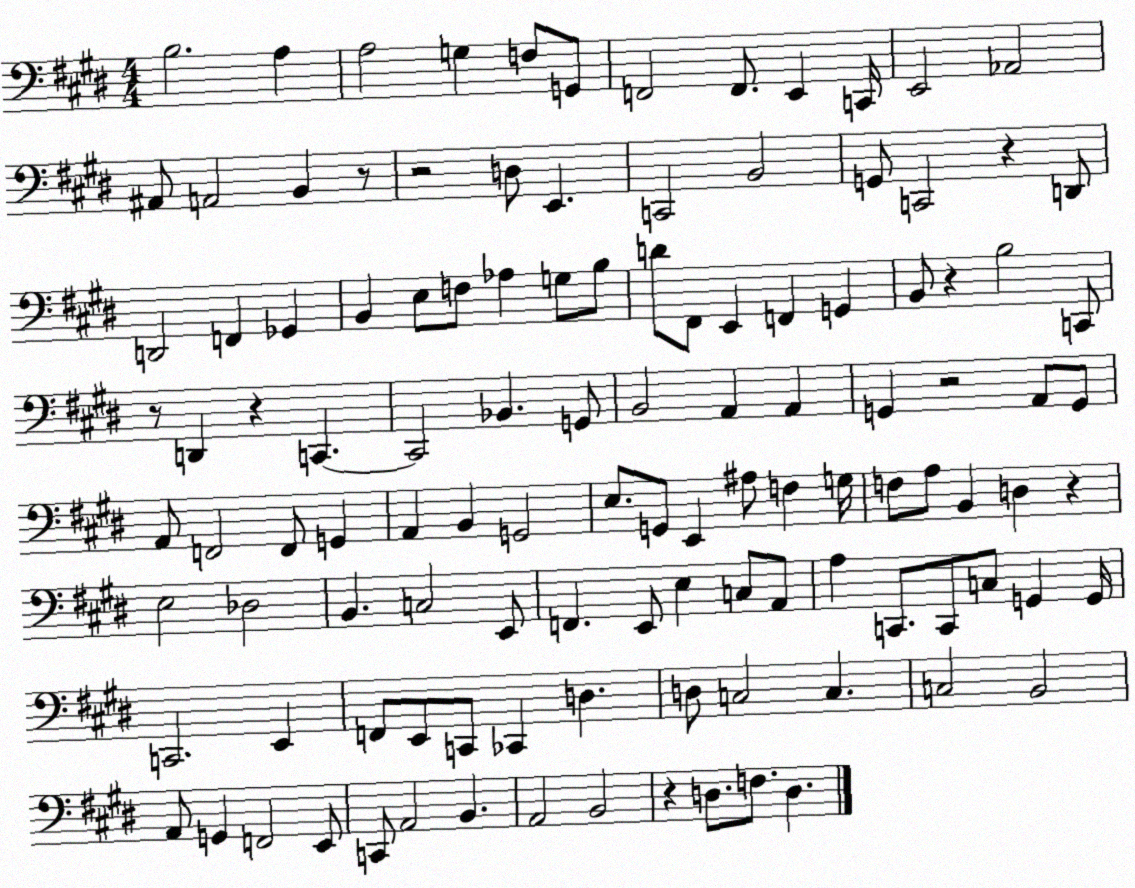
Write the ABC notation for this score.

X:1
T:
M:4/4
L:1/8
K:E clef=bass
B,6 A,2 | A,4 =G,2 =F, =G,, | =F,,4 =F,,3/2 E,,2 =C,,/2 | E,,4 _A,,4 |
^A,, =A,,4 B,,2 z | z4 =D, E,,3 | =C,,4 B,,4 | =G,, =C,,4 z2 =D,, |
=D,,4 =F,,2 _G,,2 | B,,2 E, =F, _A,2 =G, B, | =D F,, E,,2 =F,,2 =G,,2 | B,, z2 B,4 =C,, |
z =D,,2 z2 =C,,3- | =C,,4 _B,,3 =G,, | B,,4 A,,2 A,,2 | =G,,2 z4 A,, =G,, |
A,, =F,,4 =F,, =G,,2 | A,,2 B,,2 =G,,4 | E,3/2 =G,, E,,2 ^A, =F,2 =G,/2 | =F, A, B,,2 =D,2 z2 |
E,4 _D,4 | B,,3 =C,4 E,, | =F,,3 E,, E,2 =C, A,, | A,2 =C,,3/2 =C,, =C, =G,,2 =G,,/2 |
=C,,6 E,,2 | =F,, E,, =C,, _C,,2 =D,3 | =D, =C,4 =C,3 | =C,4 B,,4 |
A,, =G,,2 =F,,4 E,, | =C,, A,,4 B,,3 | A,,4 B,,4 | z2 =D,3/2 =F,3/2 =D,3 |]